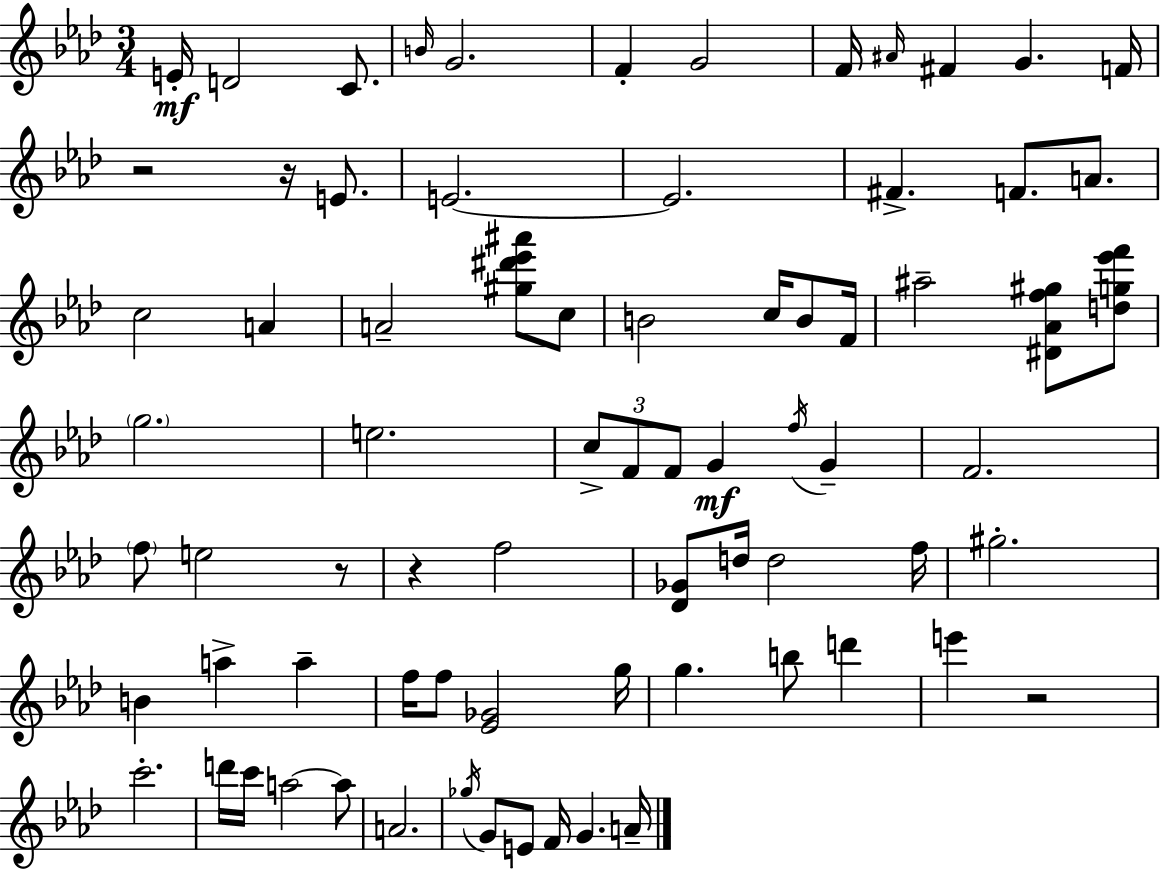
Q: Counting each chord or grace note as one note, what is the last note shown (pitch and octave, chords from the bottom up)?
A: A4